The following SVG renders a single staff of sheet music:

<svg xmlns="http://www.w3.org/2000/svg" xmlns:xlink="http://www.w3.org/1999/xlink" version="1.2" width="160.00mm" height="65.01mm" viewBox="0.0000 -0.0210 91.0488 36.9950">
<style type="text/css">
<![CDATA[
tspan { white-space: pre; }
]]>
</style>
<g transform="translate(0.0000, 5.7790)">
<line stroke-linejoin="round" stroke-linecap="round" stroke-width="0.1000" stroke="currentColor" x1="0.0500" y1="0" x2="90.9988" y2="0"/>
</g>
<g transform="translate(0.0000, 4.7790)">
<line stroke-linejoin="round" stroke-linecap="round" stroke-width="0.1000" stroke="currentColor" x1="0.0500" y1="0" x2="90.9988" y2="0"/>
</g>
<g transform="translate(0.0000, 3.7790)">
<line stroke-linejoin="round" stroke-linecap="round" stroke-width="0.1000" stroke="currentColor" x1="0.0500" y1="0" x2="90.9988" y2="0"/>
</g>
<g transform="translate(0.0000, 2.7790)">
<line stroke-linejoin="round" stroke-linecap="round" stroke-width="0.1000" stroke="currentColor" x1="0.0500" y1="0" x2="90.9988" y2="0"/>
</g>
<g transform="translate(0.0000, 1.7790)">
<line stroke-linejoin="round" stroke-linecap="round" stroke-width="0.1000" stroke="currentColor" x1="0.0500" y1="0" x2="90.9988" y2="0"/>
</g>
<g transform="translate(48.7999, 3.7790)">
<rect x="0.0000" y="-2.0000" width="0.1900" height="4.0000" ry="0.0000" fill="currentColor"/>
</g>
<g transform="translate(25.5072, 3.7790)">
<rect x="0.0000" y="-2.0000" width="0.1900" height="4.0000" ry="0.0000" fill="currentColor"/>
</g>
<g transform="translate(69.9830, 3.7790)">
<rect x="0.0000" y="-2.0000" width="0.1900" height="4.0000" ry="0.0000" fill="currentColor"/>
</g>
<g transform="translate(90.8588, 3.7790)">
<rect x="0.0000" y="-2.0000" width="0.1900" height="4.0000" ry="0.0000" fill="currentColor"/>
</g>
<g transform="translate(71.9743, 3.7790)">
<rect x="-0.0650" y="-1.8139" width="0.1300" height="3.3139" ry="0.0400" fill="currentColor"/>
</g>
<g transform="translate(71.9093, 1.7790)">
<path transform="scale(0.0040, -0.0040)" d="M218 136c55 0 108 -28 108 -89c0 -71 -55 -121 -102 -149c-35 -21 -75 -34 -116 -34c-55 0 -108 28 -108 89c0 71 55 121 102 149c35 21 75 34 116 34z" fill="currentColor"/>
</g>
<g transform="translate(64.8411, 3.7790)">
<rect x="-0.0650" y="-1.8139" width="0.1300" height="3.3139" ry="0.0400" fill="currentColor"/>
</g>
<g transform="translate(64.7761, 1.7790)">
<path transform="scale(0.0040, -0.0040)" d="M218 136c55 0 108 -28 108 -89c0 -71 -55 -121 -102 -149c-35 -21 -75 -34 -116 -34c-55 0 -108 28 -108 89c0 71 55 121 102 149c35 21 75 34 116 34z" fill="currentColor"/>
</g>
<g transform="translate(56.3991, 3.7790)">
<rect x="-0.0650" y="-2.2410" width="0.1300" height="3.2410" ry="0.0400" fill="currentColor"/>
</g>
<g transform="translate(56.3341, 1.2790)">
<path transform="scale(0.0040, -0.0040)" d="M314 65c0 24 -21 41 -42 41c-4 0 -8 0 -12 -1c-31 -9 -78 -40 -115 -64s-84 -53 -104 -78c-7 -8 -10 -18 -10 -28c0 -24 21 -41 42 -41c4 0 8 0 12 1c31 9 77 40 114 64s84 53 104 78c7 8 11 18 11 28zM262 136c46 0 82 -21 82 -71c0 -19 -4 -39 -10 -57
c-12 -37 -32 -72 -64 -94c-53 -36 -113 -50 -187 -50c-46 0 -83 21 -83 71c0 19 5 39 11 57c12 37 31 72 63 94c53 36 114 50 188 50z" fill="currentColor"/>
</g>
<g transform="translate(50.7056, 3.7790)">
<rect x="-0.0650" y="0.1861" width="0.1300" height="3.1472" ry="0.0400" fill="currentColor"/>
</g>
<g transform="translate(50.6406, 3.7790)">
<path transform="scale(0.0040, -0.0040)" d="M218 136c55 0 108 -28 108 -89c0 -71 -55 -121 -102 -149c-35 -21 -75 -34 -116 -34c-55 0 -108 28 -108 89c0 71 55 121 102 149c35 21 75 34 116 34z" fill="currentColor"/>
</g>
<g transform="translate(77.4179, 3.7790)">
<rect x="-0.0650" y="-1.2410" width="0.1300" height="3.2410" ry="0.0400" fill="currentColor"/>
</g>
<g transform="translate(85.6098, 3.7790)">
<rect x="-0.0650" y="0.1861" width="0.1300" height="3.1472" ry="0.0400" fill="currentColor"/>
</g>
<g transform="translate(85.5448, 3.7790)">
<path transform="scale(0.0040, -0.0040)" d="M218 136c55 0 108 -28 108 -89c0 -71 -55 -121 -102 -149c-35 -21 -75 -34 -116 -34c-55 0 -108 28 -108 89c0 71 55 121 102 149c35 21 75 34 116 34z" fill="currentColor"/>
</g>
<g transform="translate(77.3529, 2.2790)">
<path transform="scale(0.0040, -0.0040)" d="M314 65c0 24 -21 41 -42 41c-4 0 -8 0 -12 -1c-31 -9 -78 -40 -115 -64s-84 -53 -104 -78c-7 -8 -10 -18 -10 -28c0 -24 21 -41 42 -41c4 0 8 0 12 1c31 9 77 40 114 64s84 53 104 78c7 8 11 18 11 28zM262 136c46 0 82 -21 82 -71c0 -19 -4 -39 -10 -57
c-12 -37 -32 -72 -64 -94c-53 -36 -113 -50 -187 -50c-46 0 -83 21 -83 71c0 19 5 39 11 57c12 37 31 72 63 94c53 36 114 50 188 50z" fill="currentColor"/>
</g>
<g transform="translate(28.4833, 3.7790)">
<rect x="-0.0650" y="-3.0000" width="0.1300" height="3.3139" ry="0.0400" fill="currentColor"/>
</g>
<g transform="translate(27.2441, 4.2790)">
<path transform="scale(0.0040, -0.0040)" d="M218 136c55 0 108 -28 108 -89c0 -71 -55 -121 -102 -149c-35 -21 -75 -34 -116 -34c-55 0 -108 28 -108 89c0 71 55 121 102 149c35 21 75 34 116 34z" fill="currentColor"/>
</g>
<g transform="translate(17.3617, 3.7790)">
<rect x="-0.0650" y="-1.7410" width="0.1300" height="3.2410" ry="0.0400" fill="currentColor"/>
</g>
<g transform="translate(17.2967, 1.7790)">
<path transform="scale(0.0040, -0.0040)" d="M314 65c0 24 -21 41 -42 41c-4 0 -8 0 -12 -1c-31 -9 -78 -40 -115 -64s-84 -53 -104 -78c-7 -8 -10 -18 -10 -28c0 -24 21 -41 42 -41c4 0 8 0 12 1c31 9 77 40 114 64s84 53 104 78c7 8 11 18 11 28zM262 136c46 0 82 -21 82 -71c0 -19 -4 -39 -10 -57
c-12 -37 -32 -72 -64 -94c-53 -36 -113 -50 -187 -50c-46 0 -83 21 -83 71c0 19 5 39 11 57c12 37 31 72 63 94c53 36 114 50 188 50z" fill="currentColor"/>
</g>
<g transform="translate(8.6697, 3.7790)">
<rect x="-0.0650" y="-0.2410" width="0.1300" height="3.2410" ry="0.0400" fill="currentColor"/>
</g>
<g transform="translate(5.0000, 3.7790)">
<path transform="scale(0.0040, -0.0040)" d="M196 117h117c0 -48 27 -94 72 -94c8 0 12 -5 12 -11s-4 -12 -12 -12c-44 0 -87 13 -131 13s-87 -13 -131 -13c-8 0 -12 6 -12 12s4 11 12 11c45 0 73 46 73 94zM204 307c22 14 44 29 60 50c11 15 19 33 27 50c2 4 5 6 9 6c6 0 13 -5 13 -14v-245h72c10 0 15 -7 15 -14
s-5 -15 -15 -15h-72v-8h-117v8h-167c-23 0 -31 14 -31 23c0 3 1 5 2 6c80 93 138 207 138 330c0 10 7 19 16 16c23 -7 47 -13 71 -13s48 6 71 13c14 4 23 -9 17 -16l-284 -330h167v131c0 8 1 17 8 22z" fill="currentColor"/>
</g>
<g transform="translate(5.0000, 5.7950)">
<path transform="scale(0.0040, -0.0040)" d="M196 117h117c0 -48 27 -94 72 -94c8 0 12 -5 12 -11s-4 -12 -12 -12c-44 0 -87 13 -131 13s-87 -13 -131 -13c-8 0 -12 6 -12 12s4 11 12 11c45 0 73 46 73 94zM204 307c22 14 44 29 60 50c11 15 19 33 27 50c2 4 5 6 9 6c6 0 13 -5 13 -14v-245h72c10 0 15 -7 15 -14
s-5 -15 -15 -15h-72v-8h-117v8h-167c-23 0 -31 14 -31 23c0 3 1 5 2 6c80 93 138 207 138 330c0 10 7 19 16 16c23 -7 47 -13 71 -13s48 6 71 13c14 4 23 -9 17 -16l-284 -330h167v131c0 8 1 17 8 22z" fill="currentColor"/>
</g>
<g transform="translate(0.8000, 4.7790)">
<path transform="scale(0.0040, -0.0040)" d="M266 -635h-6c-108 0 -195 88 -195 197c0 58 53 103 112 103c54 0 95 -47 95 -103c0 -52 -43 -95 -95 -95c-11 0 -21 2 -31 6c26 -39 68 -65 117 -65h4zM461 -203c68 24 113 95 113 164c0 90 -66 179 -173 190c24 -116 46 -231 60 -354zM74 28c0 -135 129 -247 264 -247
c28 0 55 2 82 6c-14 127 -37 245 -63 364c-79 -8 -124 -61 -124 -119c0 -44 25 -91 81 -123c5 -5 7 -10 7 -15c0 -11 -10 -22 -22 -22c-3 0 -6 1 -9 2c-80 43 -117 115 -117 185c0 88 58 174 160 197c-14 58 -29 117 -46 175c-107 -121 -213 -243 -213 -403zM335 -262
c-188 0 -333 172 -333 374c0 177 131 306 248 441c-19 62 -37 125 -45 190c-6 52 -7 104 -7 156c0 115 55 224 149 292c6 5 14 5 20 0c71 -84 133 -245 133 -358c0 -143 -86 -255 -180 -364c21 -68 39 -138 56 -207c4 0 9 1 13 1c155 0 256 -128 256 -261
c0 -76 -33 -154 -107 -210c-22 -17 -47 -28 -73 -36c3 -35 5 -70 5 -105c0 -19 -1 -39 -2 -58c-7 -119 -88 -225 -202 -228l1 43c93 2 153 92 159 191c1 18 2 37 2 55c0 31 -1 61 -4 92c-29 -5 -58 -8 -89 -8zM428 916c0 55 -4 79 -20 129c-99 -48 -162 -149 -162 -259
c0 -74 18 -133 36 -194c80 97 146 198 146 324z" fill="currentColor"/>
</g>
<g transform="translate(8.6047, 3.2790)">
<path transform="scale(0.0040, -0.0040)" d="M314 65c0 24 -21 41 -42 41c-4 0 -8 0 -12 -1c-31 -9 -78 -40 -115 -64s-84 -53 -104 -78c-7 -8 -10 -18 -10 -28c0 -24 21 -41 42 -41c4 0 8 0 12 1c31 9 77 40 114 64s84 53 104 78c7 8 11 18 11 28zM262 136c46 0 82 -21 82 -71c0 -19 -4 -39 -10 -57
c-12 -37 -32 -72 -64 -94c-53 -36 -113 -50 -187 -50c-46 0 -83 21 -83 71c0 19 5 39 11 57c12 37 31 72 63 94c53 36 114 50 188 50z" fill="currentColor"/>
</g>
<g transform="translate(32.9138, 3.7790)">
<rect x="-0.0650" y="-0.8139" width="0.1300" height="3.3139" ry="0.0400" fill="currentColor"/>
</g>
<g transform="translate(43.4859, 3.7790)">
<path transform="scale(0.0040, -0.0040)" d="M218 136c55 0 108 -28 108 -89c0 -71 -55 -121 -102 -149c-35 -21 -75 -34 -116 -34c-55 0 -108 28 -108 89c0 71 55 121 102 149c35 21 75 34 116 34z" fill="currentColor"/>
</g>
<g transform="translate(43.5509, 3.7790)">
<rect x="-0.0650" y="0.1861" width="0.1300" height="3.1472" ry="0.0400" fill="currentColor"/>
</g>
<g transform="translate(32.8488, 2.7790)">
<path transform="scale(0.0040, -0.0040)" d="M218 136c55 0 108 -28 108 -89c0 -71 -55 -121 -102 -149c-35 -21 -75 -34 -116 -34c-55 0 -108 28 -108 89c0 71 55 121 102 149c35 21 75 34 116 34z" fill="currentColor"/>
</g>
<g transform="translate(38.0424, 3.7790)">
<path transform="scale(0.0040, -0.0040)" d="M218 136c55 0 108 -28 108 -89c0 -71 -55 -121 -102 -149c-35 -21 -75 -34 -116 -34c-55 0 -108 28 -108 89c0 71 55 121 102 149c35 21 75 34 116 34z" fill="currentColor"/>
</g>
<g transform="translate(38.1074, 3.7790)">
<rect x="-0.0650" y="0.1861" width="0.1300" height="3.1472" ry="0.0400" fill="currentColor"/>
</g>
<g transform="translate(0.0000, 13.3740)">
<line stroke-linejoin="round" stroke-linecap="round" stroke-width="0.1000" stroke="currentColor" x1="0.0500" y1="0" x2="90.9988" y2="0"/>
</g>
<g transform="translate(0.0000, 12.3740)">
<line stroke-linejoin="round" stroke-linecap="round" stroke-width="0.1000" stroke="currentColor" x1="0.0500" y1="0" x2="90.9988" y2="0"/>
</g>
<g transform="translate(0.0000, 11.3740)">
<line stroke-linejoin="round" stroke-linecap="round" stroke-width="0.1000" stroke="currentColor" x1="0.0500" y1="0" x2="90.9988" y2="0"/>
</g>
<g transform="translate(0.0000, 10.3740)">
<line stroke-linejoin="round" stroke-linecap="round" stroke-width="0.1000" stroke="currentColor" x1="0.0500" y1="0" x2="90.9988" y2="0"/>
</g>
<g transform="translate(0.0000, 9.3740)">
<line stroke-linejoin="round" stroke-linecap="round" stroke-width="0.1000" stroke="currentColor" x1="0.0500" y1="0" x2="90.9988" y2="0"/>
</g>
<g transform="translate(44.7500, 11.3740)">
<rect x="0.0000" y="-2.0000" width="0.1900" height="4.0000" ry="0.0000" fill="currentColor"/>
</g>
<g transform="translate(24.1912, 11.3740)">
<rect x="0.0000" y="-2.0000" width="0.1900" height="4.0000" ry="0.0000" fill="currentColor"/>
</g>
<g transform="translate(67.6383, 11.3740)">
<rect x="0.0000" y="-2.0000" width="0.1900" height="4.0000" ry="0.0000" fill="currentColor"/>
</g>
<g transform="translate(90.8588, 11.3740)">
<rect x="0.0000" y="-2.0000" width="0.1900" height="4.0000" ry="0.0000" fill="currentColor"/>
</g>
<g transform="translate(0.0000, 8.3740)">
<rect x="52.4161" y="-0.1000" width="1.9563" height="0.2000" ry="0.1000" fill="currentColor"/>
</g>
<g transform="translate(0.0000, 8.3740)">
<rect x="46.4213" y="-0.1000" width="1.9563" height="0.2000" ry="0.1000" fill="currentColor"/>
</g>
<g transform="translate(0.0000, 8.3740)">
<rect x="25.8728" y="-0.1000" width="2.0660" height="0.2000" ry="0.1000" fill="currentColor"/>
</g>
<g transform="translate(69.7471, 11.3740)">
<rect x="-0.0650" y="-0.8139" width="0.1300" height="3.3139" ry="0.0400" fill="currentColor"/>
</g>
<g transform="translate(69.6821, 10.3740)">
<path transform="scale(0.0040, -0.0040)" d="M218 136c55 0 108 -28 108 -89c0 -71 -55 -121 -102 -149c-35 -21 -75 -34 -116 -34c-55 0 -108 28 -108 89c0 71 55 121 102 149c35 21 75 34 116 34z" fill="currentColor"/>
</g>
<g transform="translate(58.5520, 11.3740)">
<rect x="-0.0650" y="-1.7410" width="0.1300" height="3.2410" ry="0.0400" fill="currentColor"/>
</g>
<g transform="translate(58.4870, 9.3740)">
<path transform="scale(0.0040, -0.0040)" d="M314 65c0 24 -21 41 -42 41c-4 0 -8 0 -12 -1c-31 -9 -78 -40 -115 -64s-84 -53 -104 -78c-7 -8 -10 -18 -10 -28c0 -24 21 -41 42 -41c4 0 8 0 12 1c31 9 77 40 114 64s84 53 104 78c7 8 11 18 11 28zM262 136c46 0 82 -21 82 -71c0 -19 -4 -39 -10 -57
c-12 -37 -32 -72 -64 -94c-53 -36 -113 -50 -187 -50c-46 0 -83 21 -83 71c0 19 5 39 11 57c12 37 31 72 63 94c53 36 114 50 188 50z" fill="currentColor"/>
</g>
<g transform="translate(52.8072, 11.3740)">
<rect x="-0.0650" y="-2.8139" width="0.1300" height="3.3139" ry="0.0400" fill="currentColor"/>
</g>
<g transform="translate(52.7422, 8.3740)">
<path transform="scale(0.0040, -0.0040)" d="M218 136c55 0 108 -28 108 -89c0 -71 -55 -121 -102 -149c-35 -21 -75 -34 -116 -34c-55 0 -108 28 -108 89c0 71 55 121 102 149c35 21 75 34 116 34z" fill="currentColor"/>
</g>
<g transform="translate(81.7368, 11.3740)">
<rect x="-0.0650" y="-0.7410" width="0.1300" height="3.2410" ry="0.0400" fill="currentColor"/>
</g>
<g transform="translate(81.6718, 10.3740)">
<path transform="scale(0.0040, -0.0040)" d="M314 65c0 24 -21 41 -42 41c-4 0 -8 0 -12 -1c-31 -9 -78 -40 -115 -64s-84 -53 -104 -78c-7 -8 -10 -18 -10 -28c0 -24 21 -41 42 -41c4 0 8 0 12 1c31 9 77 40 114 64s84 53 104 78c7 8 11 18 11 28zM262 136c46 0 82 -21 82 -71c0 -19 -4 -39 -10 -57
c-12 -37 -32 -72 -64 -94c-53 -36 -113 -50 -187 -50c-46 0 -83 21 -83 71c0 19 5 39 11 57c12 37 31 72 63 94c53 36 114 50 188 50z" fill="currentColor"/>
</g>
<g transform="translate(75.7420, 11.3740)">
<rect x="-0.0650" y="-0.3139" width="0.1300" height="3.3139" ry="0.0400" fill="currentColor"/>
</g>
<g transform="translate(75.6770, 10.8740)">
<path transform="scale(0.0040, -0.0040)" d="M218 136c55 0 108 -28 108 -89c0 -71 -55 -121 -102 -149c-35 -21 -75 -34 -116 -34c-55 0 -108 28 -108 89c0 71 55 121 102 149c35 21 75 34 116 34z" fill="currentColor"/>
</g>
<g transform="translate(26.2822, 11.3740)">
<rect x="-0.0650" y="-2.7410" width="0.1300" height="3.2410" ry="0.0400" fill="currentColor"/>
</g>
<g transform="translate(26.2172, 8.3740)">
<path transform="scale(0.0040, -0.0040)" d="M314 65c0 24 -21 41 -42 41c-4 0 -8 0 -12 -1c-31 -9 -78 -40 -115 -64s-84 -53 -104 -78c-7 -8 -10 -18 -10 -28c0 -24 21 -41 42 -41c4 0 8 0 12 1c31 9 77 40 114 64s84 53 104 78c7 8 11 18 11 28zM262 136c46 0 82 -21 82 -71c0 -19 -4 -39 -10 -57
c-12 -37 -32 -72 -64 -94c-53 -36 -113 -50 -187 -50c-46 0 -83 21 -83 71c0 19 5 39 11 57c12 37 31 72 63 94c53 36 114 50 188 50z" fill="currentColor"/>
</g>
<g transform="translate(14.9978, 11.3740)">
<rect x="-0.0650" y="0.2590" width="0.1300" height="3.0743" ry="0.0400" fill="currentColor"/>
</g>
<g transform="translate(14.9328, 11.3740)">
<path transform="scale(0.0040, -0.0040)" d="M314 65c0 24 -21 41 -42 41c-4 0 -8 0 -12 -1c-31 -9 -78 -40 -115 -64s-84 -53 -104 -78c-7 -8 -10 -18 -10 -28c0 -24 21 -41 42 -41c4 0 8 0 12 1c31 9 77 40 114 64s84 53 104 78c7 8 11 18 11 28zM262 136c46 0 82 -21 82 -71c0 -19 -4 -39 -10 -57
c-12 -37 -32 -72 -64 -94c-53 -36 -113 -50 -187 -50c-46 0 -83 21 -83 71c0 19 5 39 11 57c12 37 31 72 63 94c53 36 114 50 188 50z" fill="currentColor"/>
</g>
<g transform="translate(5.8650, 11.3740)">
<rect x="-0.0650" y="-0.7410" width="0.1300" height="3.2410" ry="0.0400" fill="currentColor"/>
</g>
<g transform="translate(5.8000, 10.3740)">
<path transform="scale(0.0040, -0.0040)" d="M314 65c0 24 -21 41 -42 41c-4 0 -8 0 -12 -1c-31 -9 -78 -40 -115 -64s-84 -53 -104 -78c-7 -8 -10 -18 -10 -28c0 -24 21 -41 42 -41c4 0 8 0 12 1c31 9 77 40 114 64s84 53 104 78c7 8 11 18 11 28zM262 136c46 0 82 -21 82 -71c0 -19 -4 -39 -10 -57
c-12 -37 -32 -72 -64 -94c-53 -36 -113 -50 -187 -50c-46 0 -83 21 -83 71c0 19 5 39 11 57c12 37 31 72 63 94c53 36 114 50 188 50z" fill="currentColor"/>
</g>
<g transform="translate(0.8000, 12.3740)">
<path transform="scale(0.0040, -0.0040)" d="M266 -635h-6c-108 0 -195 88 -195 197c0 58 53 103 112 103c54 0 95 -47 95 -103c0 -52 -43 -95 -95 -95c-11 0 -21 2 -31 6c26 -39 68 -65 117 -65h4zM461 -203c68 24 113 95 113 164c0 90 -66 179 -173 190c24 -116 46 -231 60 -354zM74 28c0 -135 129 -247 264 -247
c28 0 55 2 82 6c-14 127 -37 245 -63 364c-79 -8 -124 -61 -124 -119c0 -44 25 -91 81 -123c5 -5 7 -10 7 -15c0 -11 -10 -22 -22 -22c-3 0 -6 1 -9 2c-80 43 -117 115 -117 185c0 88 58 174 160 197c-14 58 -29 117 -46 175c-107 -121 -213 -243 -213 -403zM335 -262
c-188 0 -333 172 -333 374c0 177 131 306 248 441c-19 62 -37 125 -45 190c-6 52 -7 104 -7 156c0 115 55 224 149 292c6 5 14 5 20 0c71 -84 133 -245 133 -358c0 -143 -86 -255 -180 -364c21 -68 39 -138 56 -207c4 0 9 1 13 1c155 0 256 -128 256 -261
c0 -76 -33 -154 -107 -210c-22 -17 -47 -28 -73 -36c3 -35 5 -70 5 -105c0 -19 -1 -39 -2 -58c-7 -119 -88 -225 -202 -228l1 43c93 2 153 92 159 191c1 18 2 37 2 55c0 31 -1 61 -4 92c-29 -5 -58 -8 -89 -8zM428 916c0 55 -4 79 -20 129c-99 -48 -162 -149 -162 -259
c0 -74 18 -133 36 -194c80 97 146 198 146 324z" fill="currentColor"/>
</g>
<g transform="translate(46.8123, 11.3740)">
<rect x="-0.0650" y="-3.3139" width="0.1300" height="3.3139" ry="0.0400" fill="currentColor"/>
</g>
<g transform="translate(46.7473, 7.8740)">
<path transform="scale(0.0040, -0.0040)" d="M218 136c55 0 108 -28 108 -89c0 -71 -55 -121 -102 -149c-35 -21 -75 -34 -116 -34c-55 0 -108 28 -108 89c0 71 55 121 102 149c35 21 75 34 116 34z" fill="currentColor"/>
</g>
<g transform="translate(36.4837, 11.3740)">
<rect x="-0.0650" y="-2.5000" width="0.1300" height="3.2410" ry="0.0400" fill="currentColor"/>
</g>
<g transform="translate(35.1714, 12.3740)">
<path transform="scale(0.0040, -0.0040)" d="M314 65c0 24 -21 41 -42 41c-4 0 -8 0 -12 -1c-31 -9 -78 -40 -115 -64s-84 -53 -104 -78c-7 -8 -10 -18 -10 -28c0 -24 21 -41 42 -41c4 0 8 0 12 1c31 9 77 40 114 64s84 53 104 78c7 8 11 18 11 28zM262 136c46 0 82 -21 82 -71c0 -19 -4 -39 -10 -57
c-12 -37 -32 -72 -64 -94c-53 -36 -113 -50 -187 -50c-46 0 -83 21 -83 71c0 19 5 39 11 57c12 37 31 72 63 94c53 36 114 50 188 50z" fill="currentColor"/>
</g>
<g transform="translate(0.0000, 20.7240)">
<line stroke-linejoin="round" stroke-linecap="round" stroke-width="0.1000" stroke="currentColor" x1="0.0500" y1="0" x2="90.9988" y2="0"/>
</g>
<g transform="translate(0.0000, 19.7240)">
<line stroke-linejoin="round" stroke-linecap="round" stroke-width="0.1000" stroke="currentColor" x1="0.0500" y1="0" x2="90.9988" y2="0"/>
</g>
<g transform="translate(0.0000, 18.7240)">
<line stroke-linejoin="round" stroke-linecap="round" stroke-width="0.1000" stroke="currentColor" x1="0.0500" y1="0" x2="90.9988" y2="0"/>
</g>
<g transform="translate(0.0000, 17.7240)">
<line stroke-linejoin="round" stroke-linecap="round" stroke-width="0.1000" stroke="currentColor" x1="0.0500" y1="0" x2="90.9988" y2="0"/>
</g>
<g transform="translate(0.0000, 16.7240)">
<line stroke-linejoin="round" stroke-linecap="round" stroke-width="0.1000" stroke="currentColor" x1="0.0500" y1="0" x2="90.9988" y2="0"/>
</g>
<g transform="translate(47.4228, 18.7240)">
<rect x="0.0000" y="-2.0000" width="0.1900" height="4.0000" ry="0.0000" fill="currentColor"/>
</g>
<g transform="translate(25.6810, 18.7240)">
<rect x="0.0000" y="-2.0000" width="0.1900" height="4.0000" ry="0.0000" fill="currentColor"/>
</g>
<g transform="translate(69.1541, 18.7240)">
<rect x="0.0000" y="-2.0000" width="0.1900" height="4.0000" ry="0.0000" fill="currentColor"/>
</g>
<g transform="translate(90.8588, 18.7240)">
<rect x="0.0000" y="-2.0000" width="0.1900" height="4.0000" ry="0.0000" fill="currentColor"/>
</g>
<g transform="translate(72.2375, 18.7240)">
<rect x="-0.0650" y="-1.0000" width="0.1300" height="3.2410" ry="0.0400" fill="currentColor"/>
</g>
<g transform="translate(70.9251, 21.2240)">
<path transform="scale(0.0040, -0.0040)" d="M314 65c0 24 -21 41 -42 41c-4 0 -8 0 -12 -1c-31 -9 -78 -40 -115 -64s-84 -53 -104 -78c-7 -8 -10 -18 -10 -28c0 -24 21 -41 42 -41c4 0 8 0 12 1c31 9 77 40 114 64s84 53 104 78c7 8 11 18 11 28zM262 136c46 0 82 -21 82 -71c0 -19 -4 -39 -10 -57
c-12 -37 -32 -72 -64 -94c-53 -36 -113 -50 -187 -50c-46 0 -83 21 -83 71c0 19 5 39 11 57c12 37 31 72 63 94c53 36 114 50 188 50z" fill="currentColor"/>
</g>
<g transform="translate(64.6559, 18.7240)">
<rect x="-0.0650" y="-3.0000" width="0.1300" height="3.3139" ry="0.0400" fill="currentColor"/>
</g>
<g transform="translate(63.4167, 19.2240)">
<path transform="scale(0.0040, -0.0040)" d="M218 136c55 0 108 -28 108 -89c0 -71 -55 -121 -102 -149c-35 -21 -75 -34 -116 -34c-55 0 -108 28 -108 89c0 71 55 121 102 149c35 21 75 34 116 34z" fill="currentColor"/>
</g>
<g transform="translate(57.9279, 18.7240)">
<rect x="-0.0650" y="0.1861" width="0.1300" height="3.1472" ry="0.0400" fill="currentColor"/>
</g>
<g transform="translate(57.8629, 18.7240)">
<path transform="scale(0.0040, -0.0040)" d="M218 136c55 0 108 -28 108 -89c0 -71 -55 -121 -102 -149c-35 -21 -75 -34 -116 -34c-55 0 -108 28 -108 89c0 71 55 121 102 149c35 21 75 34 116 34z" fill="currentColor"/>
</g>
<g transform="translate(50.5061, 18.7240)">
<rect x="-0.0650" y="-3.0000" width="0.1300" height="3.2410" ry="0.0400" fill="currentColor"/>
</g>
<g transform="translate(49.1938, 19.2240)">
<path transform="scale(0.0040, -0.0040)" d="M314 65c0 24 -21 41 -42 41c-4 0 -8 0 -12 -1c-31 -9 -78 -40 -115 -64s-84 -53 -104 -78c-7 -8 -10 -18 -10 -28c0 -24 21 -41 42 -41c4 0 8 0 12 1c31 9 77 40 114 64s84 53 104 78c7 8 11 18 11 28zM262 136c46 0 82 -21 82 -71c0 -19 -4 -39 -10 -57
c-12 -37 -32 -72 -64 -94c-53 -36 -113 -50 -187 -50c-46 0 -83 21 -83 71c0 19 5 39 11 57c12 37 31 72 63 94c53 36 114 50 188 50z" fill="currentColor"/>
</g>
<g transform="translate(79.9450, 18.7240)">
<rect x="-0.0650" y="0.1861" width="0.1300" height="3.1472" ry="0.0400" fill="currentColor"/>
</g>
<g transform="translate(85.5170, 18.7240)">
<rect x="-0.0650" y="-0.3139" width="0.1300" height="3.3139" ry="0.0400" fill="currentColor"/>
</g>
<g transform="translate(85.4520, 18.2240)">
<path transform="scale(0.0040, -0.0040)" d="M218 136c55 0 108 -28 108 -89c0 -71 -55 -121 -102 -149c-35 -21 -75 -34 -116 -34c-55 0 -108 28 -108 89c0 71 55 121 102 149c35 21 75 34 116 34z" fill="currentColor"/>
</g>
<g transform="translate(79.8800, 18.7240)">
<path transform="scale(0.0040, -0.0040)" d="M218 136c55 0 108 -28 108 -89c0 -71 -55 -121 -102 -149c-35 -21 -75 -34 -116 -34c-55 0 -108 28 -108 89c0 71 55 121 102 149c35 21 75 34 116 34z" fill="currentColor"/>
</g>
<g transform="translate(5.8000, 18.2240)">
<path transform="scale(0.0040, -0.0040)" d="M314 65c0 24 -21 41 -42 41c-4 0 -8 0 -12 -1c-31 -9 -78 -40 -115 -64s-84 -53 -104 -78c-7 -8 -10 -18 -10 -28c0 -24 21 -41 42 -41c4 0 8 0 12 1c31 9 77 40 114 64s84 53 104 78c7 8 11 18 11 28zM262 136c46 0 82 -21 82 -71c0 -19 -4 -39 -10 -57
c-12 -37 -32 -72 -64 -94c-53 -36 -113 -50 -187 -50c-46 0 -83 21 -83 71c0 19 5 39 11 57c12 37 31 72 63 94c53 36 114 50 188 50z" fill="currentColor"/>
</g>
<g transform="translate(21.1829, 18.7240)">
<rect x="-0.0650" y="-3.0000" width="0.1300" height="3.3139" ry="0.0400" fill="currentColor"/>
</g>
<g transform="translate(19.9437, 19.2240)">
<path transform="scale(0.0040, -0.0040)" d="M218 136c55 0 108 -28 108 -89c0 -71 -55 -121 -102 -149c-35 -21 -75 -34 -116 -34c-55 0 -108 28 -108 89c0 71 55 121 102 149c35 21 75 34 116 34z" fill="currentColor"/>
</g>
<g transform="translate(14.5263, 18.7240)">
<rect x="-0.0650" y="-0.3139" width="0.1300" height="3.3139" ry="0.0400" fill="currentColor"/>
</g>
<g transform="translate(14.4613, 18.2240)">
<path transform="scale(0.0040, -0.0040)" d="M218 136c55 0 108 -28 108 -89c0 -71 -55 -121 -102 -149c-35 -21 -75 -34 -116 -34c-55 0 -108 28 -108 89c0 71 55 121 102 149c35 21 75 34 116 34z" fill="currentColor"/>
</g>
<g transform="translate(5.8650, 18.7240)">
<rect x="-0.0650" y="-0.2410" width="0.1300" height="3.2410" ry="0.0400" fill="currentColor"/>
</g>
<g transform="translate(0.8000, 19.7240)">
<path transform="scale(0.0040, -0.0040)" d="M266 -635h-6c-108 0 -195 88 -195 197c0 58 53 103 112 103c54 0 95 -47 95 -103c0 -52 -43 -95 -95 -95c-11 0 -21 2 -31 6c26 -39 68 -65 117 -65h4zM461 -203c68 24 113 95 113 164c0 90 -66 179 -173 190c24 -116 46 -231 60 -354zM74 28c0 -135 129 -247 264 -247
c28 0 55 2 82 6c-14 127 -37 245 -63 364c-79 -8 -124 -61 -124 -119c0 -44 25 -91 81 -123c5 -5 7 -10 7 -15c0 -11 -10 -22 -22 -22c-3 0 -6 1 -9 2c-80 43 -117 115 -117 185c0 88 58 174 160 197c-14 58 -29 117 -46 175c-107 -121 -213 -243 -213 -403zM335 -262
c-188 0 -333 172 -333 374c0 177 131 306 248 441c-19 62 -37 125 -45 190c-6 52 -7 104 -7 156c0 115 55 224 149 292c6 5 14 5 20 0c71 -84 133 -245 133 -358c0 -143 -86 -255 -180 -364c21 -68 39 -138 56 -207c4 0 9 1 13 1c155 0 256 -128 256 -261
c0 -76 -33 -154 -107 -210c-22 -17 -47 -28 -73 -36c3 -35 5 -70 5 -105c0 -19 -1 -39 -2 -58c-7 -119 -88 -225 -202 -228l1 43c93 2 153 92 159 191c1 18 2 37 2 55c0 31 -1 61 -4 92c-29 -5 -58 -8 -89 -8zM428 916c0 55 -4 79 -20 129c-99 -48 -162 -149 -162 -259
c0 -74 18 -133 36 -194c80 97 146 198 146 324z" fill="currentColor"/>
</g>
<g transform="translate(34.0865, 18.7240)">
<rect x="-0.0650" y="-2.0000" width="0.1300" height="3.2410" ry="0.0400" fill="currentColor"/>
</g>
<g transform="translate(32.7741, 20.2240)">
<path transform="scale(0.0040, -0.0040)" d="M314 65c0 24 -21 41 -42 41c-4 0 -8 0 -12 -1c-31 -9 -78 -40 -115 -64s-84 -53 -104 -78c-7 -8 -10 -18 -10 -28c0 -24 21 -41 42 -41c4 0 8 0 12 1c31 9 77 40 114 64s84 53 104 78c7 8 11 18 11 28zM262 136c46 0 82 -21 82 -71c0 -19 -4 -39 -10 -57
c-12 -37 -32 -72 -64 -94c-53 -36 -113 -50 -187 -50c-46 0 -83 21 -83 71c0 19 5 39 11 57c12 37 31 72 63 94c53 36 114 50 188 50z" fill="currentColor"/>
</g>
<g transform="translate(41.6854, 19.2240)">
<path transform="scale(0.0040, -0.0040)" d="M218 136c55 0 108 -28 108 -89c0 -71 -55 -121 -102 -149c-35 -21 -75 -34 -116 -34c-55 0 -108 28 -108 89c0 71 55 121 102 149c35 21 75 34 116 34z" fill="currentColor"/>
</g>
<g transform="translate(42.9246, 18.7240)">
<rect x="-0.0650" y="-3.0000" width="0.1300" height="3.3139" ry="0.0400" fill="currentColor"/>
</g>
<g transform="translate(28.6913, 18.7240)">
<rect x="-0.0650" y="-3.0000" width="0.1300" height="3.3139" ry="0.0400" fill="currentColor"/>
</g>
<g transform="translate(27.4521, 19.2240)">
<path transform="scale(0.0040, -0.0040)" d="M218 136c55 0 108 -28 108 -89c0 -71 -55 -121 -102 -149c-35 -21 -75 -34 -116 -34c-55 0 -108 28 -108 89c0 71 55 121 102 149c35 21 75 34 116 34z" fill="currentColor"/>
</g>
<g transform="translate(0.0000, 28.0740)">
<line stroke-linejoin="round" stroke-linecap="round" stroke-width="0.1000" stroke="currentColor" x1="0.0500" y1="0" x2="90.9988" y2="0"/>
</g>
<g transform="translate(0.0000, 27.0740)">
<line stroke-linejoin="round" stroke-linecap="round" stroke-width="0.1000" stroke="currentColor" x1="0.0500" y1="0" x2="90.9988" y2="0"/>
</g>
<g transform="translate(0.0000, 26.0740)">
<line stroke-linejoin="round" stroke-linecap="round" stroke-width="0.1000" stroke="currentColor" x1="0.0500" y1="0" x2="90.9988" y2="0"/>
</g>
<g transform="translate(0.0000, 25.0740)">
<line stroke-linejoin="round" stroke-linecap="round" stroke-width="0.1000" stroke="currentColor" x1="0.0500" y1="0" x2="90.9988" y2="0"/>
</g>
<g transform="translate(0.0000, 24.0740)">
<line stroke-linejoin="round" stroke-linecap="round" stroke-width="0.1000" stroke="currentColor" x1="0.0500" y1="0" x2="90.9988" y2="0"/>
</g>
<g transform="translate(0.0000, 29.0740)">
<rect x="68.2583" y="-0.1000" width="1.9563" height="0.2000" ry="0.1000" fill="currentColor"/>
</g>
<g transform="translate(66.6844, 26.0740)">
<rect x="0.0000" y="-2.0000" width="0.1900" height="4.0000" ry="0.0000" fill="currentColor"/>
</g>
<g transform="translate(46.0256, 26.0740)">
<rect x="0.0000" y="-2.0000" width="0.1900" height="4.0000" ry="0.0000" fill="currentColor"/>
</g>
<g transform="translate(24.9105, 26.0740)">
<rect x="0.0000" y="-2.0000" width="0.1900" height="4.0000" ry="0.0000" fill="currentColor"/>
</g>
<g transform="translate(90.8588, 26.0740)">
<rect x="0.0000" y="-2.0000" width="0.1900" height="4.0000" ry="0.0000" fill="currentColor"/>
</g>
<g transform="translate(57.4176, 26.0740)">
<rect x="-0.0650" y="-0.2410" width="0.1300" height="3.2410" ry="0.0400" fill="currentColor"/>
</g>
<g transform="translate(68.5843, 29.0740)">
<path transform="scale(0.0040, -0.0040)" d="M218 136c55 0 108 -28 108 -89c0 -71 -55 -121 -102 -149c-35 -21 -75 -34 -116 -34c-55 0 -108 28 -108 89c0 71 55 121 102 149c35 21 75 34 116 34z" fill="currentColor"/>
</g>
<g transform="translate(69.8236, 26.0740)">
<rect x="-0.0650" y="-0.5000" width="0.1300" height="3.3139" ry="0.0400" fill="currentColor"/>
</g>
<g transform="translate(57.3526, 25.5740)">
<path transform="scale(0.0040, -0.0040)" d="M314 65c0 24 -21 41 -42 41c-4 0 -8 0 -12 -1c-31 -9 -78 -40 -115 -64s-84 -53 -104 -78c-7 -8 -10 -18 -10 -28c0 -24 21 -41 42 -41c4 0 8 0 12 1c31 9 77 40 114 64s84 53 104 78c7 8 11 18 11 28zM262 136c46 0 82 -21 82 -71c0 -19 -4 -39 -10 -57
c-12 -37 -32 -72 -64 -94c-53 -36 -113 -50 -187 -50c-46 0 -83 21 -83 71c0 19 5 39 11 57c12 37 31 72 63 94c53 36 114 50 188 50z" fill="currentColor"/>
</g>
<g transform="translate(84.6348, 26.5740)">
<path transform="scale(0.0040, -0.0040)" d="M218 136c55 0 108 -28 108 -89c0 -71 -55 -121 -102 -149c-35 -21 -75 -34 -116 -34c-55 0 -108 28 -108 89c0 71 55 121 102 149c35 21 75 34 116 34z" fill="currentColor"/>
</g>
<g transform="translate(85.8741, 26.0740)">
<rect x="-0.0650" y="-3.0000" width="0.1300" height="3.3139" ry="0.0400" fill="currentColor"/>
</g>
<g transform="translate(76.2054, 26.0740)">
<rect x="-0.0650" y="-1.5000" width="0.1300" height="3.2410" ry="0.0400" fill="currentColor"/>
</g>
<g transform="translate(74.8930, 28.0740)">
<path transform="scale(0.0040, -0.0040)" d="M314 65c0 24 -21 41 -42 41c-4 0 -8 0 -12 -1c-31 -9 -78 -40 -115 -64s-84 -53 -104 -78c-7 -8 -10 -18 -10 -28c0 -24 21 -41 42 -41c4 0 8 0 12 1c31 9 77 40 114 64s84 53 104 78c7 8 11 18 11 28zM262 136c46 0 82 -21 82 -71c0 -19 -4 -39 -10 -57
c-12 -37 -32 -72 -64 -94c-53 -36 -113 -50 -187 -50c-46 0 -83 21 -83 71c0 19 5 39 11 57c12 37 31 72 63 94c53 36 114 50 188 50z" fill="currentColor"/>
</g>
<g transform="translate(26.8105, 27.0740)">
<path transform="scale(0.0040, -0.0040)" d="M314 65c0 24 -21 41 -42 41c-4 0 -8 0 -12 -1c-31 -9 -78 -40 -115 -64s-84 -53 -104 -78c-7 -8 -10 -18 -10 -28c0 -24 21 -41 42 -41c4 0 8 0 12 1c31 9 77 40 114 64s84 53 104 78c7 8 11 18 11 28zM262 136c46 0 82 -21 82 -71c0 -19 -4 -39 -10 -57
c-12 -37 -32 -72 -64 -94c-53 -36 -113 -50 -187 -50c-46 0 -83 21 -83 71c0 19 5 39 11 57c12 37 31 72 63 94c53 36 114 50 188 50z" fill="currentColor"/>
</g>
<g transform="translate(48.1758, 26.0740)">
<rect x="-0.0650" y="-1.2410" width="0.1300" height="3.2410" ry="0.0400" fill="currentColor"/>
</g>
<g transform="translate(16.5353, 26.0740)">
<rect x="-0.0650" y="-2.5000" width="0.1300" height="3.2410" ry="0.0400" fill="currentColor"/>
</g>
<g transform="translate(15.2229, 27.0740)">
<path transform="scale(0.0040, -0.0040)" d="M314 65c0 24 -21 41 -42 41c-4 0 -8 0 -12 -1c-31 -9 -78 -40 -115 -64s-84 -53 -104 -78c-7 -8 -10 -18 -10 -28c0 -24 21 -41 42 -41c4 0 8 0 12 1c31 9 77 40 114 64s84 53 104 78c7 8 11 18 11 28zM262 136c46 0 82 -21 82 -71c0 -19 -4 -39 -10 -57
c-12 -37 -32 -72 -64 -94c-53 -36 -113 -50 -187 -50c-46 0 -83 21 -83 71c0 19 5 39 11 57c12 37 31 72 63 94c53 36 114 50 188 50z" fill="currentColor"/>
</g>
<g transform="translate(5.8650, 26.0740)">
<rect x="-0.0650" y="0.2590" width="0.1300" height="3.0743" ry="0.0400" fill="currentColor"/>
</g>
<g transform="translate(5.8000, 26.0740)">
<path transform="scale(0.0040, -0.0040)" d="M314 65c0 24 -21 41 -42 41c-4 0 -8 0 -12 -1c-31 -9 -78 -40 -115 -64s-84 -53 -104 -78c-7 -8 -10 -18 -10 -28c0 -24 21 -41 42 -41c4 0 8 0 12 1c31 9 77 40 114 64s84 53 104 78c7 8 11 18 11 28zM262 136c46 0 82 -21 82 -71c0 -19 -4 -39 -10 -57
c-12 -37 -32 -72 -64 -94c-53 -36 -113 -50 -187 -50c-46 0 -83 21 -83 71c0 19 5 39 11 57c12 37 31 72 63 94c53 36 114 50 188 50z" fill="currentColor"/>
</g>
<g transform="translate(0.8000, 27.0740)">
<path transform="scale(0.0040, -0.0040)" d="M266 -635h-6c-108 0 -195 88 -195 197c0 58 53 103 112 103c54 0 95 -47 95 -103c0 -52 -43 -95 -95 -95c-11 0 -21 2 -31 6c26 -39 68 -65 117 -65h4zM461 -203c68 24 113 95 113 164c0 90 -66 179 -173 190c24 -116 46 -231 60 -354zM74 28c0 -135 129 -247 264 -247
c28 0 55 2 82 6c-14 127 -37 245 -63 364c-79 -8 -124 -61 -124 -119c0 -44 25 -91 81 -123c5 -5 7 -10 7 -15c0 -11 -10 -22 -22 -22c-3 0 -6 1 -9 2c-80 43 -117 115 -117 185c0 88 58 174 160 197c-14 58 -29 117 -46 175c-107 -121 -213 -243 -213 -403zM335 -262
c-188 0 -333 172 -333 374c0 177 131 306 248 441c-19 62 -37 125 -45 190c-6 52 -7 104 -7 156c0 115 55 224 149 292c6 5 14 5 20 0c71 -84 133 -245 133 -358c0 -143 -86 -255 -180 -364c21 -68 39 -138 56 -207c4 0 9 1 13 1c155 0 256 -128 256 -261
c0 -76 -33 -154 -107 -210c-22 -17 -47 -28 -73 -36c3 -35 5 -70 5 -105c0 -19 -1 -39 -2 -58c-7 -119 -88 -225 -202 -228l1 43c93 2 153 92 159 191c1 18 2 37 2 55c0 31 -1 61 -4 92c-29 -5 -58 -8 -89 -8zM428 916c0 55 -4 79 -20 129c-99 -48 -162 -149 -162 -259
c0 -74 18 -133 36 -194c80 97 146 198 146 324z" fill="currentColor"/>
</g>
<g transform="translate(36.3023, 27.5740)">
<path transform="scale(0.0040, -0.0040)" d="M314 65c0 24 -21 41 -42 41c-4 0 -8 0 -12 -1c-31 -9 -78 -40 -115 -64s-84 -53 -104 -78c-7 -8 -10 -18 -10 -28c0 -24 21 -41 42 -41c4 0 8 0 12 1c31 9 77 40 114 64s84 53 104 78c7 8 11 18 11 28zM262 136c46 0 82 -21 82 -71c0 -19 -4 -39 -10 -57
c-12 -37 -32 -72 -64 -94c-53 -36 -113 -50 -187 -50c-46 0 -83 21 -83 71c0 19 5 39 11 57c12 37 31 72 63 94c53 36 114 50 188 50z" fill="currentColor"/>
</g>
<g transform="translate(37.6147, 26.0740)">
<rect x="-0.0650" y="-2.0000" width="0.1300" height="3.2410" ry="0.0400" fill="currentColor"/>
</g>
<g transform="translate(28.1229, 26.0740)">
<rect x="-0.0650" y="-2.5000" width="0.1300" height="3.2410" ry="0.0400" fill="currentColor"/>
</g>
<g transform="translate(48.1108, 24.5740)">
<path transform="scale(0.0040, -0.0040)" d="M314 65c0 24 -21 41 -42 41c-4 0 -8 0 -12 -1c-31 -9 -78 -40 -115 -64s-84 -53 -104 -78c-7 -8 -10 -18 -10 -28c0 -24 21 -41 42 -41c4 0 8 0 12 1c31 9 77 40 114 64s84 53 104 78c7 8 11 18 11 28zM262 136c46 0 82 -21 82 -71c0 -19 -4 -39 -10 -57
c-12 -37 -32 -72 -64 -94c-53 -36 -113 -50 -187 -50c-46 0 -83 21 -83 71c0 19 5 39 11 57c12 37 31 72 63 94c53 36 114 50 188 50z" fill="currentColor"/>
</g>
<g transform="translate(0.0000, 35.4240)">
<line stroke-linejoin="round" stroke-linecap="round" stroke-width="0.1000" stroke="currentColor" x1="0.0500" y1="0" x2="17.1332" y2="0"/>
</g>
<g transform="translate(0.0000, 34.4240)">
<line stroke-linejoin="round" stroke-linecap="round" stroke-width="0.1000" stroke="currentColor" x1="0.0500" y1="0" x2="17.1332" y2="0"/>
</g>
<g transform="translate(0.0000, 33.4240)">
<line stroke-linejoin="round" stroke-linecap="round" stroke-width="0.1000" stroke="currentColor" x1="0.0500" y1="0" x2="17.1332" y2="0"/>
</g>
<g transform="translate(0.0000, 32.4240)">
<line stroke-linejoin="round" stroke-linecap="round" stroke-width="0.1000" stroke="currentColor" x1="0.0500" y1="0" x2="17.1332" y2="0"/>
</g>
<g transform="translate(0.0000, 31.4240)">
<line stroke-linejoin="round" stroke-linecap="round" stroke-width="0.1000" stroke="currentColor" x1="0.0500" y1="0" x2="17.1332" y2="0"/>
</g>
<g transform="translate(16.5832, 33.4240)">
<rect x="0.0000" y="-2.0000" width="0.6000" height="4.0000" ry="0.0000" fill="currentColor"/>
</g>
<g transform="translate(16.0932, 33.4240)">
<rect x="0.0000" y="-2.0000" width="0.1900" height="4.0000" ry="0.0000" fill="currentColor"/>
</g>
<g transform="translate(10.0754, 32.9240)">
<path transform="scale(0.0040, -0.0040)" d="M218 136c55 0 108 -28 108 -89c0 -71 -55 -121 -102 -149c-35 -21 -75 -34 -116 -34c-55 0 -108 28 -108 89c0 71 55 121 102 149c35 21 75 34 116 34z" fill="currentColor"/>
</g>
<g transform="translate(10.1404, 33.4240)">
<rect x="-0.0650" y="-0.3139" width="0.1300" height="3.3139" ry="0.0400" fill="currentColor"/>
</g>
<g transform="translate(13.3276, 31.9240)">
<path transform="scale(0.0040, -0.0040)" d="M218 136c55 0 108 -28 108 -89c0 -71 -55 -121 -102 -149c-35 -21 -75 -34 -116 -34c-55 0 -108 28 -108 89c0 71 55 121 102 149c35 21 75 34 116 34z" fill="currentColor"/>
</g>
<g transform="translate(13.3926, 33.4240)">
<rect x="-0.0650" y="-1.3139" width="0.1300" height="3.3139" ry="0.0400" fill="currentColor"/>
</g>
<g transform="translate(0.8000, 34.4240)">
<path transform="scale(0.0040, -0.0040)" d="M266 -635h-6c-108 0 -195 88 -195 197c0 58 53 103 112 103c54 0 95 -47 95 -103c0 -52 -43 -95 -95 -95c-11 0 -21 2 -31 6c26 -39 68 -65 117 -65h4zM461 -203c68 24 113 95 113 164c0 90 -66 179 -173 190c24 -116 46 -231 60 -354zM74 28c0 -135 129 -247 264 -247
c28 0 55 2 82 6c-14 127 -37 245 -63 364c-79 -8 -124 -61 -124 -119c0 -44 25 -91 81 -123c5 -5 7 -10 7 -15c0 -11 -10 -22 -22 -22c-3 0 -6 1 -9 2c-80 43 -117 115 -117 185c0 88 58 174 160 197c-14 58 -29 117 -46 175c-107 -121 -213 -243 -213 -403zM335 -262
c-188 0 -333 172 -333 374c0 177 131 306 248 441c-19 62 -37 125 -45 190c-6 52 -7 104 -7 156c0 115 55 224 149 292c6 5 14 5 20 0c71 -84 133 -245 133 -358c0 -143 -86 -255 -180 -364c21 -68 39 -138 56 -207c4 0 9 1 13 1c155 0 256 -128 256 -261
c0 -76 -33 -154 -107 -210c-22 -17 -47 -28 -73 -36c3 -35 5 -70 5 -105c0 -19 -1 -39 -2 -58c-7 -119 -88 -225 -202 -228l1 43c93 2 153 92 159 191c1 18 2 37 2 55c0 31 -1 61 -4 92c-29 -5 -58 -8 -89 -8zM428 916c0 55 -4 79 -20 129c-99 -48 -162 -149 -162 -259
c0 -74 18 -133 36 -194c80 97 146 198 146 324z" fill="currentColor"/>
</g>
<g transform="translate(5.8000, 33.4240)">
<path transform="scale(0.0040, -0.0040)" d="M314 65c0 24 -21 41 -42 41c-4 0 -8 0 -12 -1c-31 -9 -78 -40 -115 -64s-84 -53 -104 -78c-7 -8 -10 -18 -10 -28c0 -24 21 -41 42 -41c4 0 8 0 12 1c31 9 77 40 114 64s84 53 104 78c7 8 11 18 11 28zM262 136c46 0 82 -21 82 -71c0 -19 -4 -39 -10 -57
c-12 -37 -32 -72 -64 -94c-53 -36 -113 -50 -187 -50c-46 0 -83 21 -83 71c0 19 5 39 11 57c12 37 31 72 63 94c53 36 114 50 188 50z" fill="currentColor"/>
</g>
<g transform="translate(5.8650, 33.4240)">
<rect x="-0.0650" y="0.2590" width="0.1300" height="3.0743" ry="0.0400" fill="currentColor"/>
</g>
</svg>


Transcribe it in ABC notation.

X:1
T:
M:4/4
L:1/8
K:C
c4 f4 | A2 d2 B2 B2 | B2 g4 f2 | f2 e4 B2 |
d4 B4 | a4 G4 | b2 a2 f4 | d2 c2 d4 |
c4 c2 A2 | A2 F4 A2 | A4 B2 A2 | D4 B2 c2 |
B4 G4 | G4 F4 | e4 c4 | C2 E4 A2 |
B4 c2 e2 |]